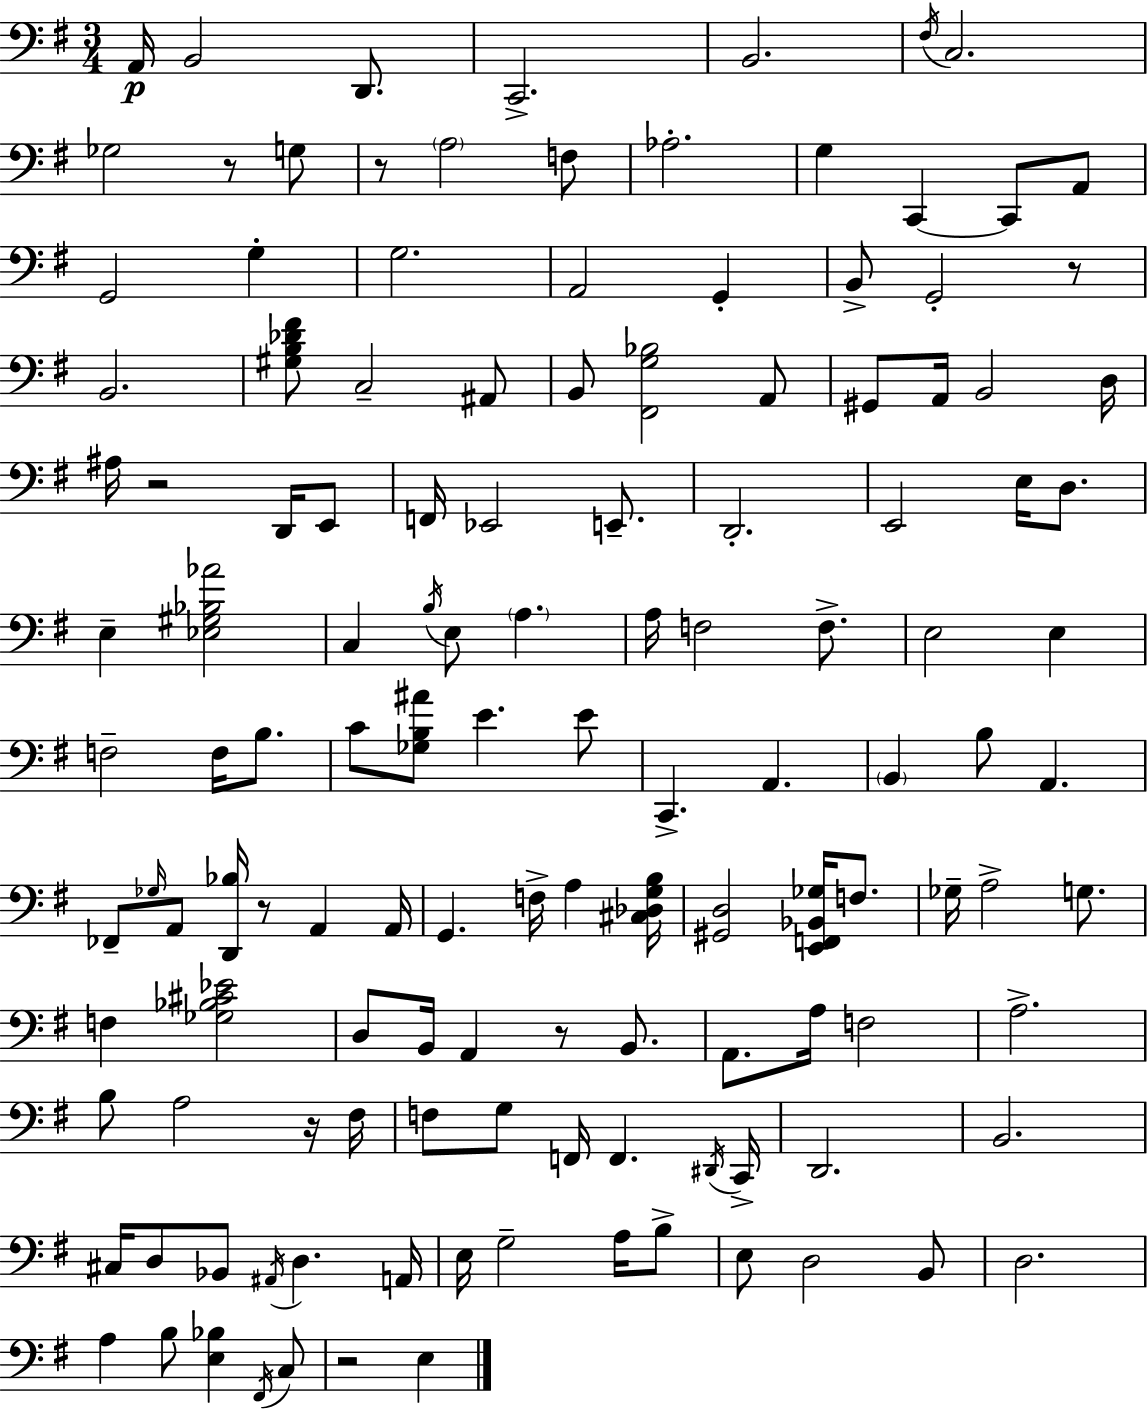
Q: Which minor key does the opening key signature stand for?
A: E minor